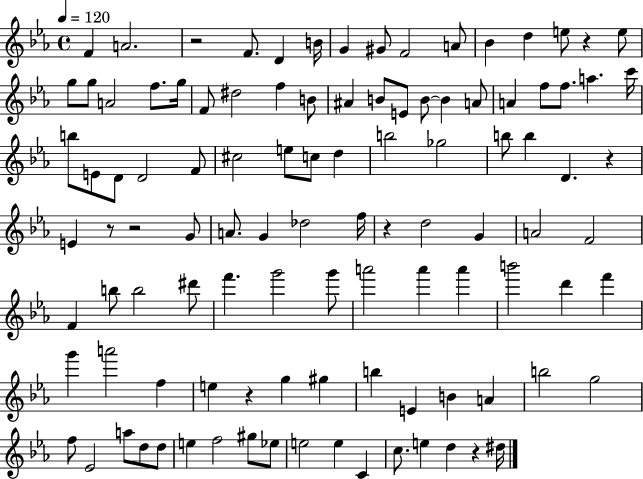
F4/q A4/h. R/h F4/e. D4/q B4/s G4/q G#4/e F4/h A4/e Bb4/q D5/q E5/e R/q E5/e G5/e G5/e A4/h F5/e. G5/s F4/e D#5/h F5/q B4/e A#4/q B4/e E4/e B4/e B4/q A4/e A4/q F5/e F5/e. A5/q. C6/s B5/e E4/e D4/e D4/h F4/e C#5/h E5/e C5/e D5/q B5/h Gb5/h B5/e B5/q D4/q. R/q E4/q R/e R/h G4/e A4/e. G4/q Db5/h F5/s R/q D5/h G4/q A4/h F4/h F4/q B5/e B5/h D#6/e F6/q. G6/h G6/e A6/h A6/q A6/q B6/h D6/q F6/q G6/q A6/h F5/q E5/q R/q G5/q G#5/q B5/q E4/q B4/q A4/q B5/h G5/h F5/e Eb4/h A5/e D5/e D5/e E5/q F5/h G#5/e Eb5/e E5/h E5/q C4/q C5/e. E5/q D5/q R/q D#5/s